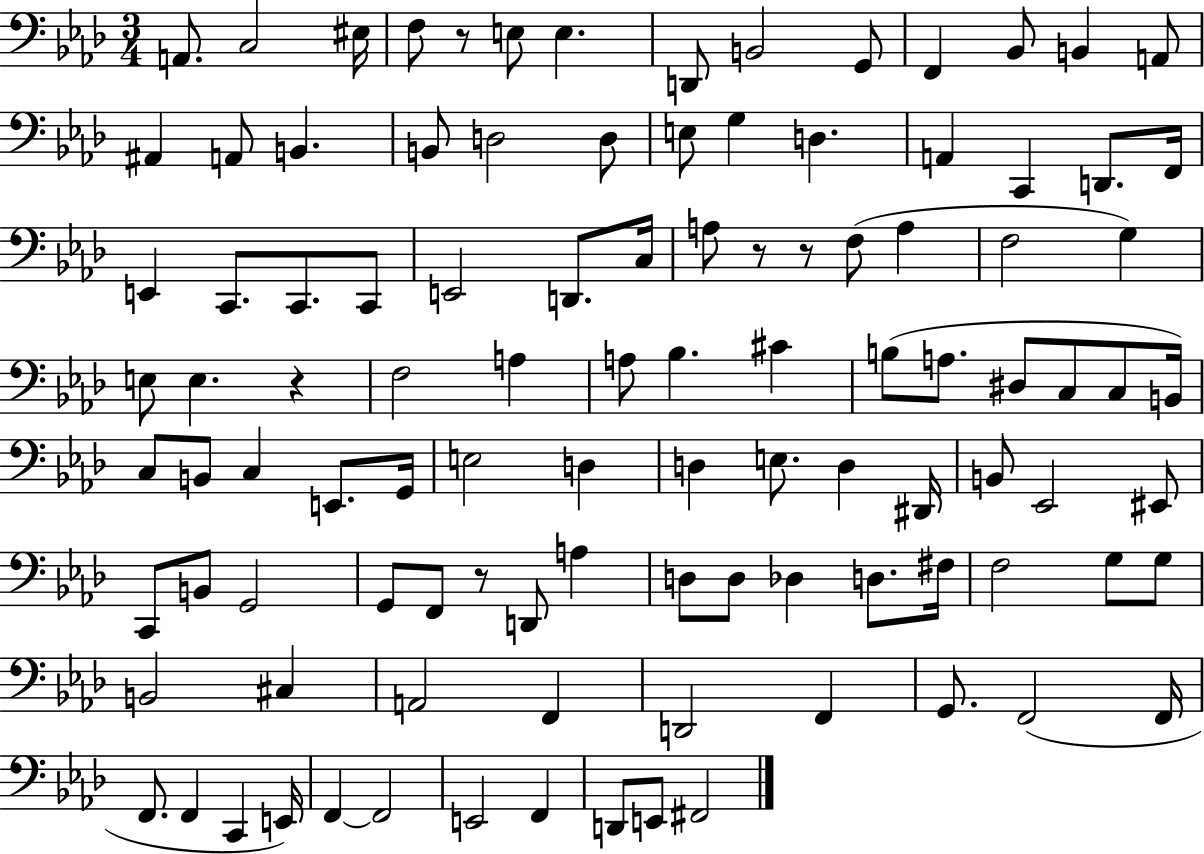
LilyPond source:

{
  \clef bass
  \numericTimeSignature
  \time 3/4
  \key aes \major
  a,8. c2 eis16 | f8 r8 e8 e4. | d,8 b,2 g,8 | f,4 bes,8 b,4 a,8 | \break ais,4 a,8 b,4. | b,8 d2 d8 | e8 g4 d4. | a,4 c,4 d,8. f,16 | \break e,4 c,8. c,8. c,8 | e,2 d,8. c16 | a8 r8 r8 f8( a4 | f2 g4) | \break e8 e4. r4 | f2 a4 | a8 bes4. cis'4 | b8( a8. dis8 c8 c8 b,16) | \break c8 b,8 c4 e,8. g,16 | e2 d4 | d4 e8. d4 dis,16 | b,8 ees,2 eis,8 | \break c,8 b,8 g,2 | g,8 f,8 r8 d,8 a4 | d8 d8 des4 d8. fis16 | f2 g8 g8 | \break b,2 cis4 | a,2 f,4 | d,2 f,4 | g,8. f,2( f,16 | \break f,8. f,4 c,4 e,16) | f,4~ f,2 | e,2 f,4 | d,8 e,8 fis,2 | \break \bar "|."
}